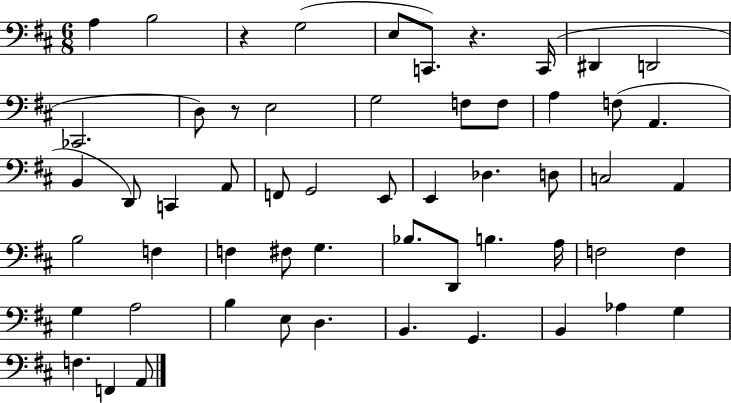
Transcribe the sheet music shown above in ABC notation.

X:1
T:
M:6/8
L:1/8
K:D clef=bass
A,2 B,4 | z2 (G,4 | E, =C,,3/2) z3 (=C,,/2 | ^D,,2 =D,,4 |
_C,,6 | D,) z E,4 | G,4 =F, =F, | A,2 (=F, A,,3 |
B,,2 D,,) =C,,2 A,, | =F,, G,,4 E,, | E,,2 _D,3 =D, | =C,4 A,,2 |
B,4 =F,2 | =F,2 ^F, G,3 | _B,3/2 D,, =B,3 A,/2 | =F,4 =F,2 |
G,2 A,4 | B,2 E, D,3 | B,,3 G,,3 | B,,2 _A,2 G,2 |
=F,3 =F,,2 A,, |]